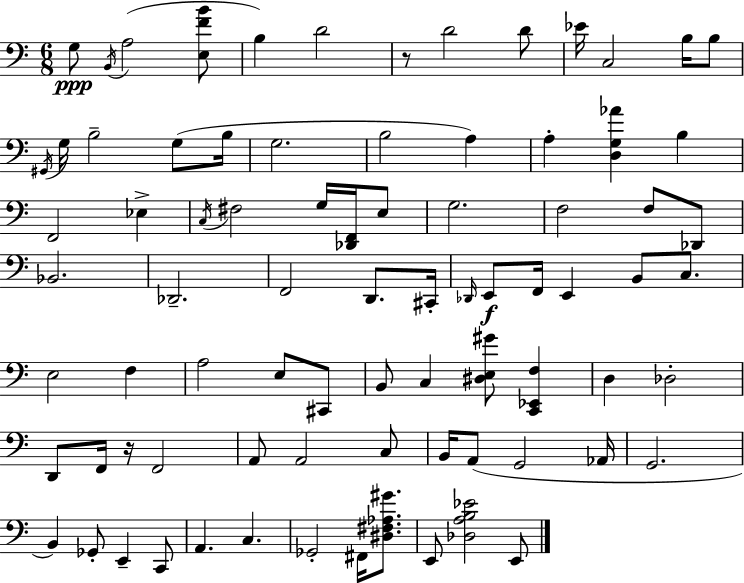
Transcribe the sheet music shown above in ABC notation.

X:1
T:
M:6/8
L:1/8
K:Am clef=bass
!ppp!G, {/B,,/2} (A,4 [E,FB] | B,2) D4 | z D4 D | _E/2 C,4 B,/2 B, |
{/^G,,/2} =G,/2 !tenuto!B,4 (=G, B,/2 | G,6 | B,4 A,2) | .A,2 [D,G,_A]2 B,2 |
F,,4 !accent!_E,2 | {/C,/2} ^F,4 G,/2 [_D,,=F,,]/2 E, | G,6 | F,4 F, _D,, |
_B,,6 | !tenuto!_D,,6 | F,,4 D,,3/2 .^C,,/2 | {_D,,/2} !f!E,, F,,/2 E,,2 B,, C,3/2 |
E,4 F,2 | A,4 E, ^C,, | B,, C,2 [^D,E,^G] [C,,_E,,F,]2 | D,2 ._D,4 |
D,, F,,/2 z/2 F,,4 | A,, A,,4 C, | B,,/2 (A,, G,,4 _A,,/2 | G,,6 |
B,,2) ._G,, !tenuto!E,,2 C,, | A,,3 C,3 | ._G,,4 ^F,,/2 [^D,^F,_A,^G]3/2 | E,, [_D,A,B,_E]4 =E,, |]